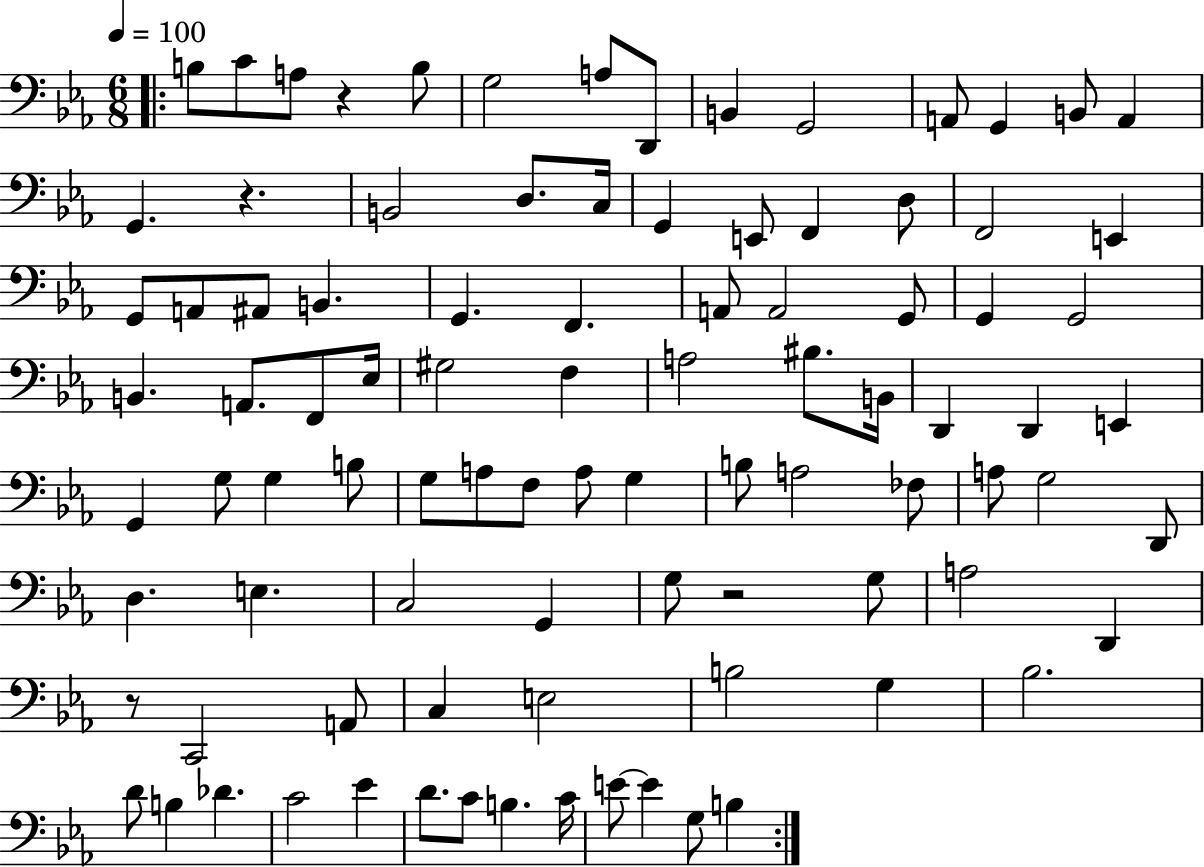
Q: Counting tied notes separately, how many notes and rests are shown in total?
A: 93